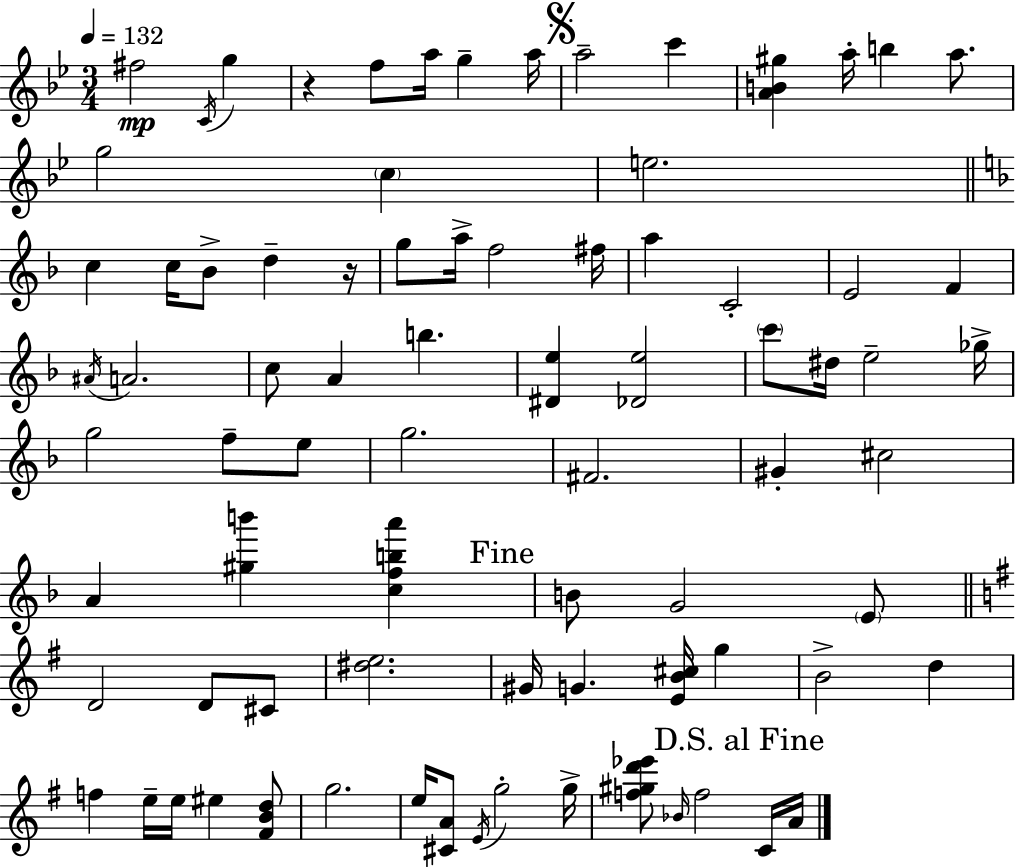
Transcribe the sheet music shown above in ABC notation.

X:1
T:
M:3/4
L:1/8
Q:1/4=132
K:Bb
!mp!^f4 {/C/2} g2 | z2 f a/2 !tenuto!g2 a/2 !segno!| !tenuto!a4 c'2 | [A=B^g]2 .a/2 =b2 a3/2 |
g4 c2 | =e6 ||
K:F
c2 c/2 !accent!B !tenuto!d2 z/2 | g !accent!a/2 f4 ^f/2 | a2 .C4 | E4 F2 |
{/^A/2} =A6 | c A2 =b3 | [^De]2 [_De]4 | c' ^d/2 !tenuto!e4 !accent!_g/2 |
g4 !tenuto!f e | g6 | ^F6 | .^G2 ^c4 |
A2 [^g=b']2 [cf=ba']2 "^Fine"| =B G4 E ||
K:G
D4 D ^C | [^de]6 | ^G/2 =G3 [EB^c]/2 =g2 | !accent!B4 d2 |
=f2 !tenuto!e/2 e/2 ^e2 [^FBd] | g6 | e/2 [^CA] {/E/2} .g4 !accent!g/2 | [=f^gd'_e'] {_B/2} =f4 C/2 A/2 "^D.S. al Fine"|]